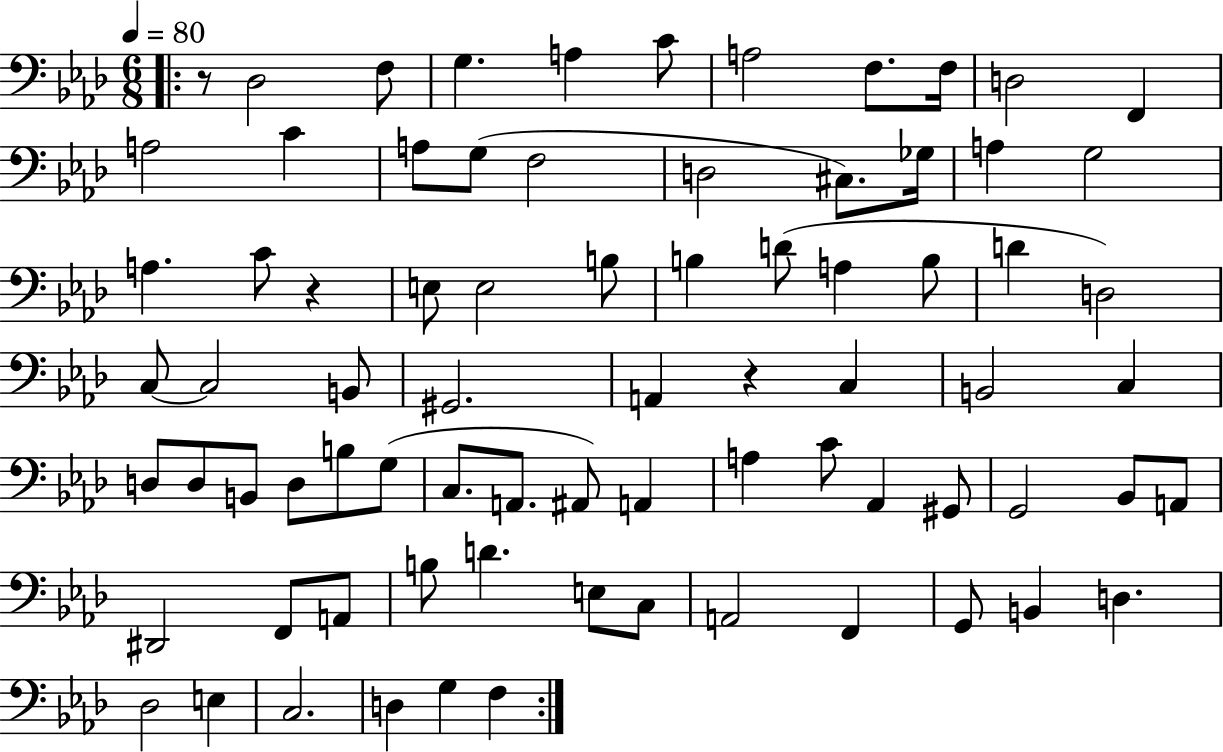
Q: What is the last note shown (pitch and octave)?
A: F3